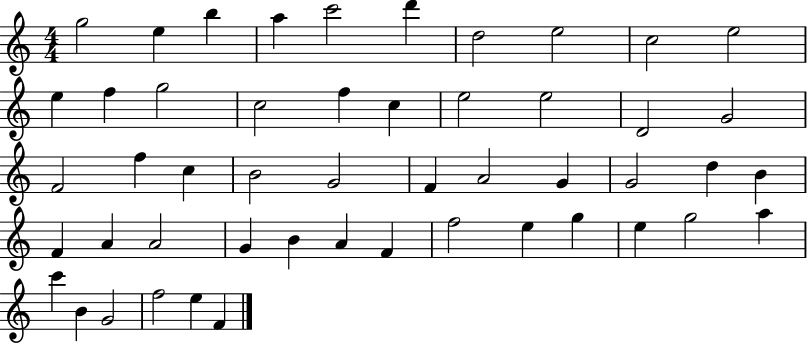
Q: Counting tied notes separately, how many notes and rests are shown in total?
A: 50